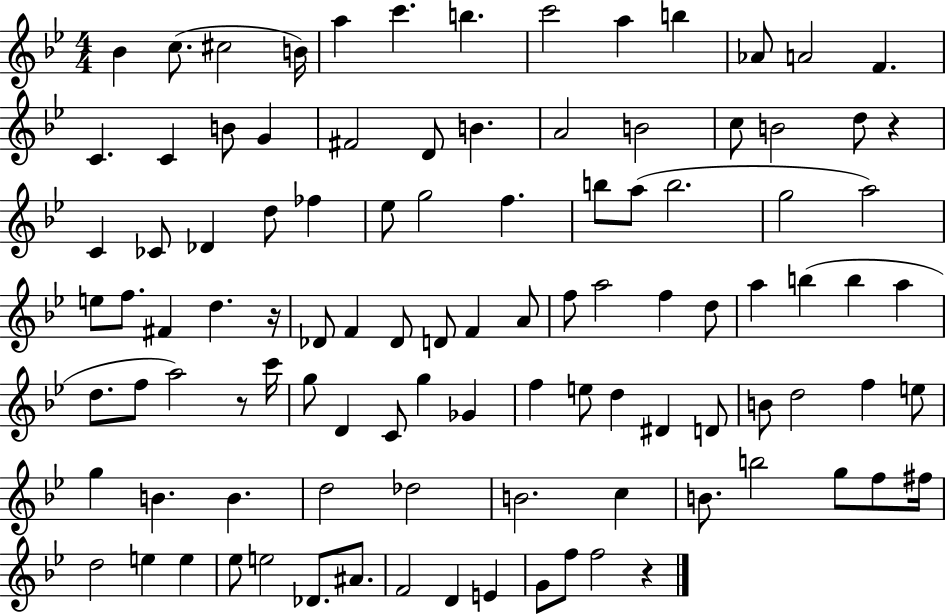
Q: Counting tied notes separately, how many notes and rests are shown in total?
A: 103